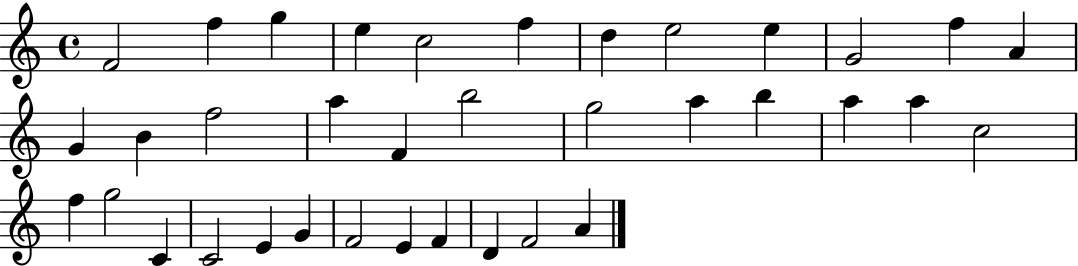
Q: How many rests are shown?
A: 0